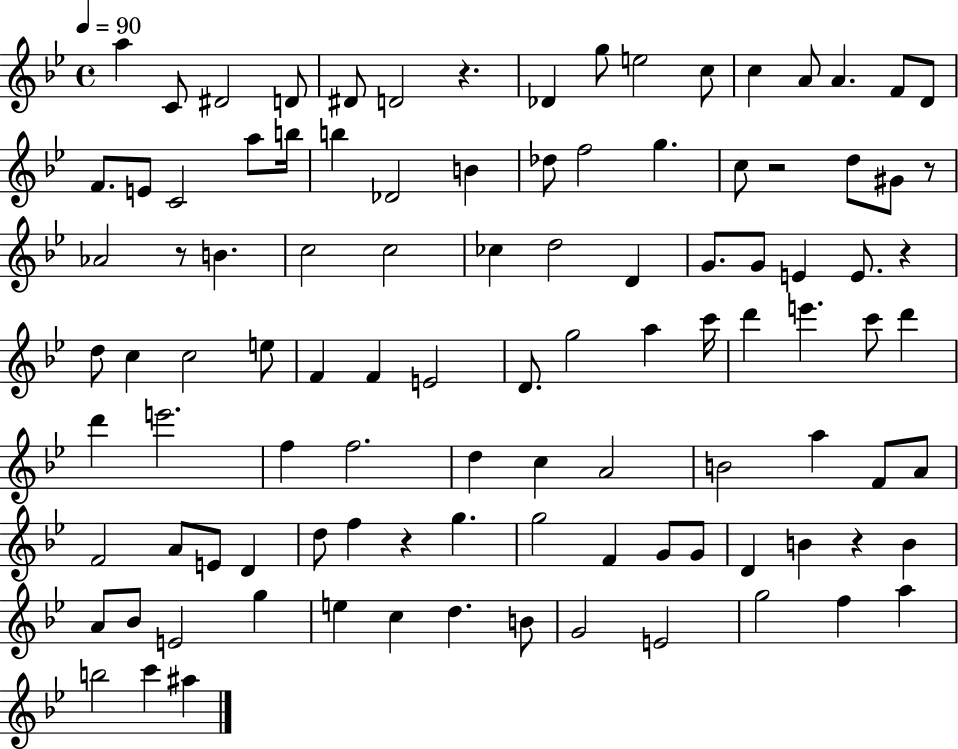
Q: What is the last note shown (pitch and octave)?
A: A#5